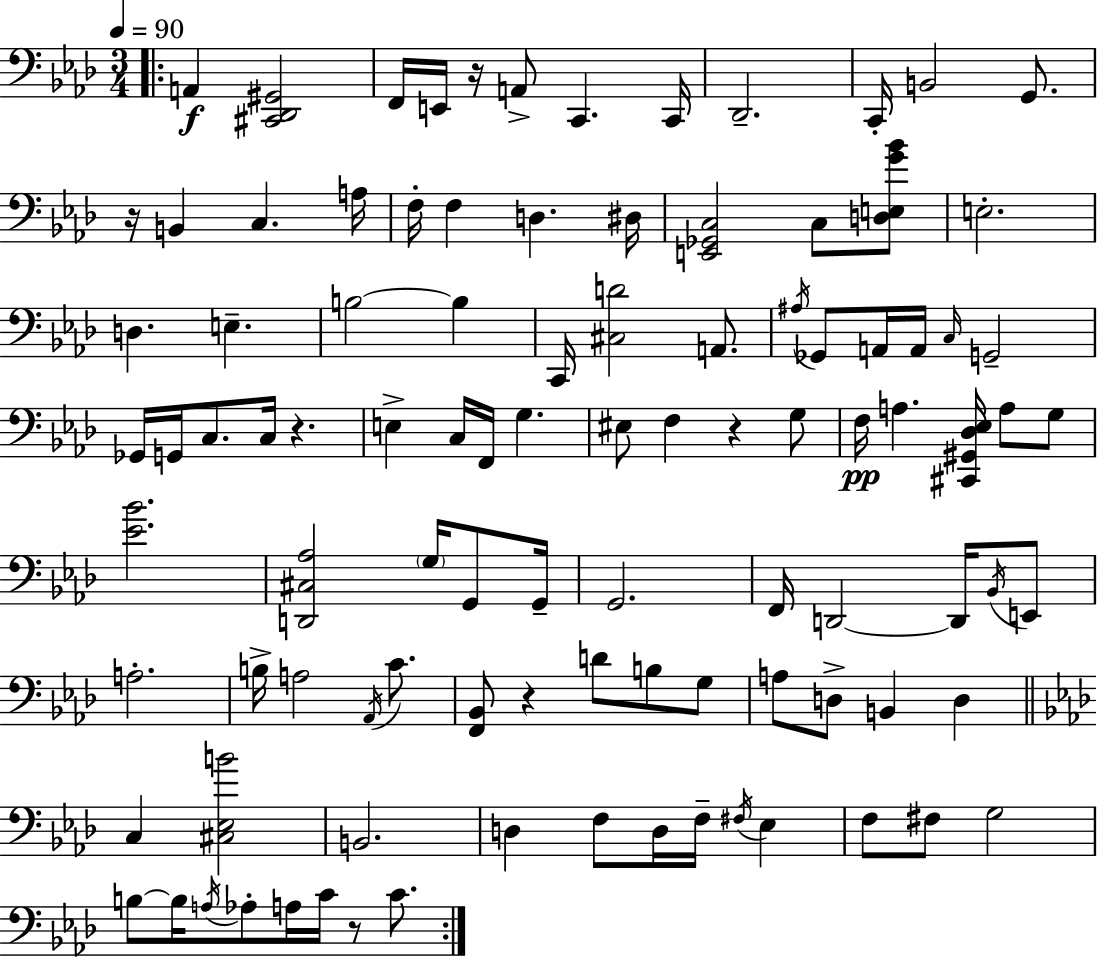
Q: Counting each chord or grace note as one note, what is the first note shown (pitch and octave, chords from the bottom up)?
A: A2